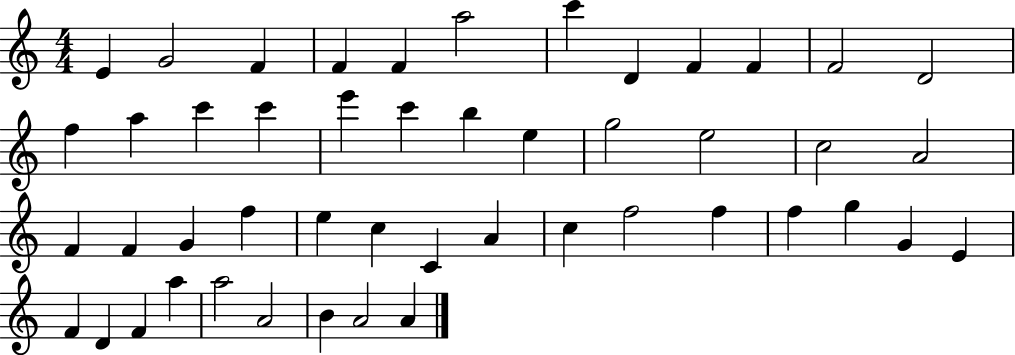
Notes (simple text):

E4/q G4/h F4/q F4/q F4/q A5/h C6/q D4/q F4/q F4/q F4/h D4/h F5/q A5/q C6/q C6/q E6/q C6/q B5/q E5/q G5/h E5/h C5/h A4/h F4/q F4/q G4/q F5/q E5/q C5/q C4/q A4/q C5/q F5/h F5/q F5/q G5/q G4/q E4/q F4/q D4/q F4/q A5/q A5/h A4/h B4/q A4/h A4/q